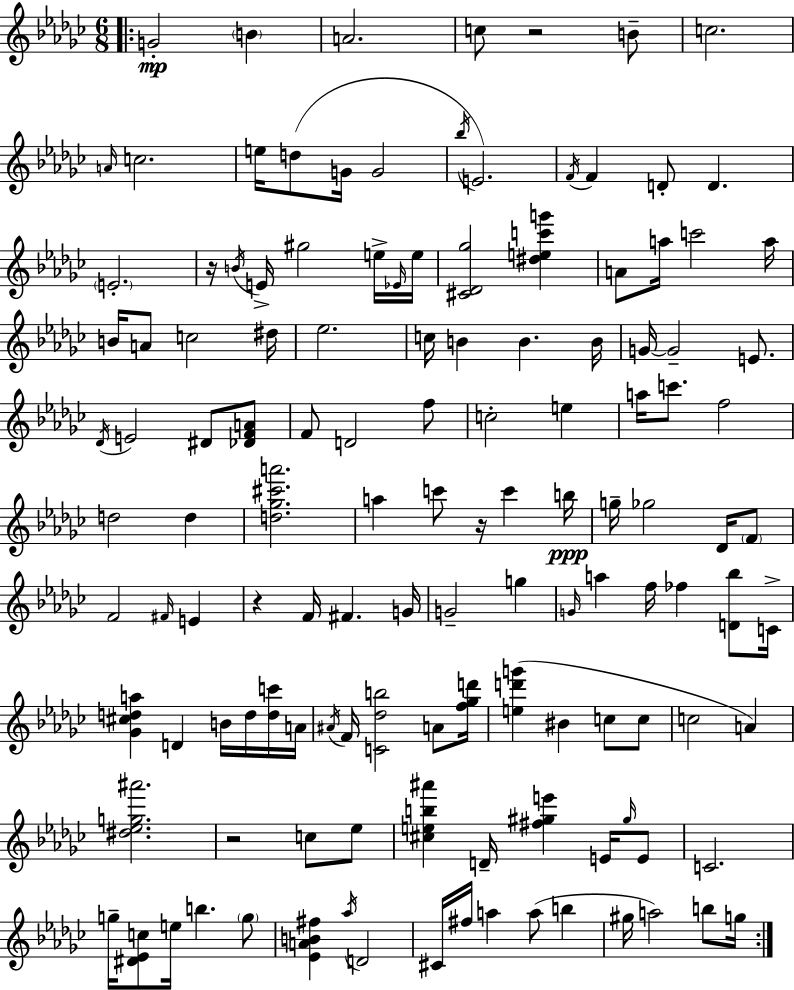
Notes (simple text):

G4/h B4/q A4/h. C5/e R/h B4/e C5/h. {A4/s} C5/h. E5/s D5/e G4/s G4/h {Bb5/s} E4/h. {F4/s} F4/q D4/e D4/q. E4/h. R/s {B4/s} E4/s G#5/h E5/s {Eb4/s} E5/s [C#4,Db4,Gb5]/h [D#5,E5,C6,G6]/q A4/e A5/s C6/h A5/s B4/s A4/e C5/h D#5/s Eb5/h. C5/s B4/q B4/q. B4/s G4/s G4/h E4/e. {Db4/s} E4/h D#4/e [Db4,F4,A4]/e F4/e D4/h F5/e C5/h E5/q A5/s C6/e. F5/h D5/h D5/q [D5,Gb5,C#6,A6]/h. A5/q C6/e R/s C6/q B5/s G5/s Gb5/h Db4/s F4/e F4/h {F#4/s} E4/q R/q F4/s F#4/q. G4/s G4/h G5/q {G4/s} A5/q F5/s Fb5/q [D4,Bb5]/e C4/s [Gb4,C#5,D5,A5]/q D4/q B4/s D5/s [D5,C6]/s A4/s {A#4/s} F4/s [C4,Db5,B5]/h A4/e [F5,Gb5,D6]/s [E5,D6,G6]/q B#4/q C5/e C5/e C5/h A4/q [D#5,Eb5,G5,A#6]/h. R/h C5/e Eb5/e [C#5,E5,B5,A#6]/q D4/s [F#5,G#5,E6]/q E4/s {G#5/s} E4/e C4/h. G5/s [D#4,Eb4,C5]/e E5/s B5/q. G5/e [Eb4,A4,B4,F#5]/q {Ab5/s} D4/h C#4/s F#5/s A5/q A5/e B5/q G#5/s A5/h B5/e G5/s